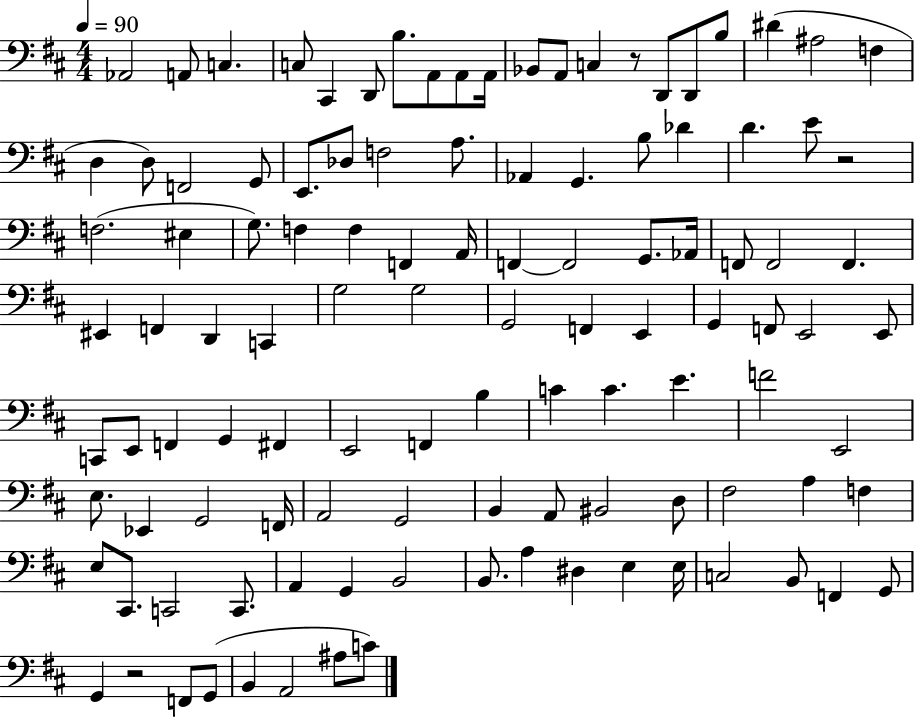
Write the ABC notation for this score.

X:1
T:
M:4/4
L:1/8
Q:1/4=90
K:D clef=bass
_A,,4 =A,, =C,3 | =C, ^C,,2 D,, B,3/2 A,, A,, A,,/2 | _B,, A,, =C,2 z D,, D,, =B, | (^D2 ^A,4 =F,2 |
D,2 D,) =F,,4 G,, | E,,3/2 _D, =F,4 A,3/2 | _A,,2 G,,3 B, _D2 | D3 E z4 |
(=F,6 ^E,2 | G,3/2) =F,2 =F,2 =F,,2 A,,/2 | =F,,2- =F,,4 G,,3/2 _A,,/2 | =F,, =F,,4 =F,,3 |
^E,,2 =F,,2 D,,2 =C,,2 | G,4 G,4 | G,,4 =F,,2 E,,2 | G,,2 =F,, E,,4 E,, |
=C,, E,, =F,,2 G,,2 ^F,,2 | E,,4 =F,,2 B,2 | =C2 =C3 E3 | =F4 E,,4 |
E,3/2 _E,,2 G,,4 =F,,/2 | A,,4 G,,4 | B,,2 A,, ^B,,4 D, | F,4 A,2 =F,2 |
E, C,,3/2 =C,,4 =C,,3/2 | A,,2 G,,2 B,,4 | B,,3/2 A,2 ^D,2 E,2 E,/2 | =C,4 B,, =F,,2 G,, |
G,,2 z4 =F,, (G,, | B,,2 A,,4 ^A, =C) |]